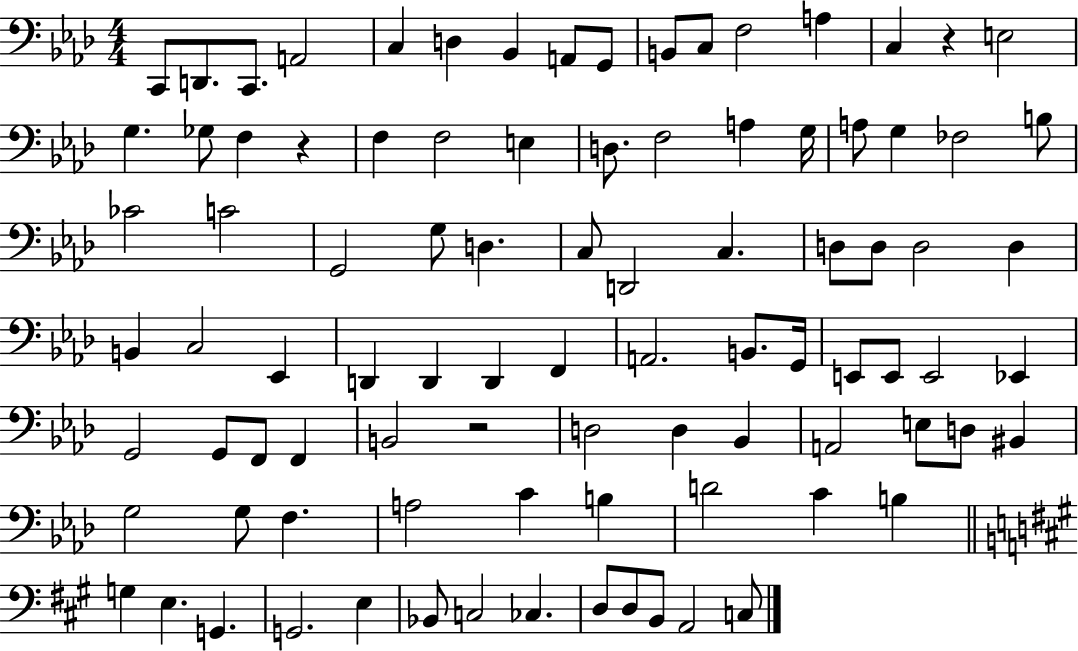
C2/e D2/e. C2/e. A2/h C3/q D3/q Bb2/q A2/e G2/e B2/e C3/e F3/h A3/q C3/q R/q E3/h G3/q. Gb3/e F3/q R/q F3/q F3/h E3/q D3/e. F3/h A3/q G3/s A3/e G3/q Fb3/h B3/e Cb4/h C4/h G2/h G3/e D3/q. C3/e D2/h C3/q. D3/e D3/e D3/h D3/q B2/q C3/h Eb2/q D2/q D2/q D2/q F2/q A2/h. B2/e. G2/s E2/e E2/e E2/h Eb2/q G2/h G2/e F2/e F2/q B2/h R/h D3/h D3/q Bb2/q A2/h E3/e D3/e B#2/q G3/h G3/e F3/q. A3/h C4/q B3/q D4/h C4/q B3/q G3/q E3/q. G2/q. G2/h. E3/q Bb2/e C3/h Cb3/q. D3/e D3/e B2/e A2/h C3/e